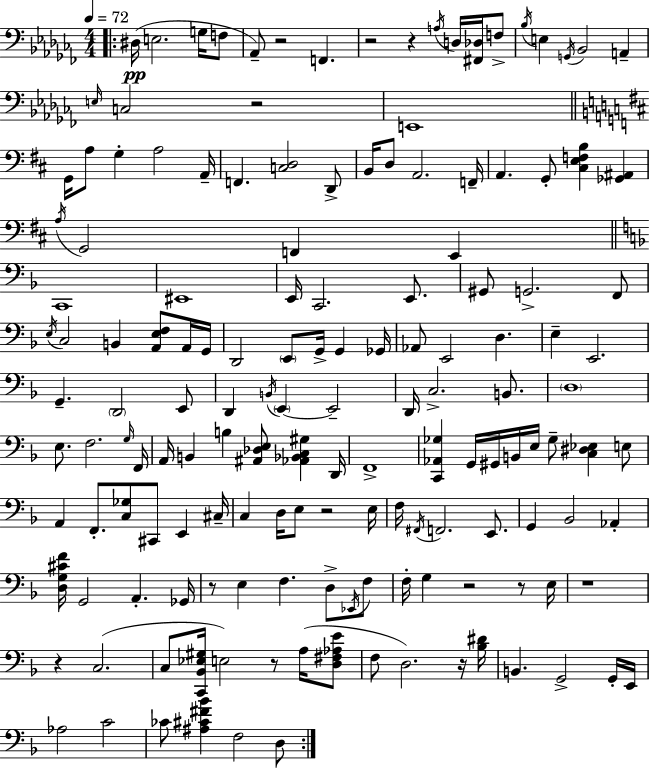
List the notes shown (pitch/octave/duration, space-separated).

D#3/s E3/h. G3/s F3/e Ab2/e R/h F2/q. R/h R/q {A3/s} D3/s [F#2,Db3]/s F3/e {Bb3/s} E3/q {G2/s} Bb2/h A2/q {E3/s} C3/h R/h E2/w G2/s A3/e G3/q A3/h A2/s F2/q. [C3,D3]/h D2/e B2/s D3/e A2/h. F2/s A2/q. G2/e [C#3,E3,F3,B3]/q [Gb2,A#2]/q {A3/s} G2/h F2/q E2/q C2/w E#2/w E2/s C2/h. E2/e. G#2/e G2/h. F2/e {E3/s} C3/h B2/q [A2,E3,F3]/e A2/s G2/s D2/h E2/e G2/s G2/q Gb2/s Ab2/e E2/h D3/q. E3/q E2/h. G2/q. D2/h E2/e D2/q {B2/s} E2/q E2/h D2/s C3/h. B2/e. D3/w E3/e. F3/h. {G3/s} F2/s A2/s B2/q B3/q [A#2,Db3,E3]/e [Ab2,Bb2,C3,G#3]/q D2/s F2/w [C2,Ab2,Gb3]/q G2/s G#2/s B2/s E3/s Gb3/e [C3,D#3,Eb3]/q E3/e A2/q F2/e. [C3,Gb3]/e C#2/e E2/q C#3/s C3/q D3/s E3/e R/h E3/s F3/s {F#2/s} F2/h. E2/e. G2/q Bb2/h Ab2/q [D3,G3,C#4,F4]/s G2/h A2/q. Gb2/s R/e E3/q F3/q. D3/e {Eb2/s} F3/e F3/s G3/q R/h R/e E3/s R/w R/q C3/h. C3/e [C2,Bb2,Eb3,G#3]/s E3/h R/e A3/s [D3,F#3,Ab3,E4]/e F3/e D3/h. R/s [Bb3,D#4]/s B2/q. G2/h G2/s E2/s Ab3/h C4/h Cb4/e [A#3,C#4,F#4,Bb4]/q F3/h D3/e